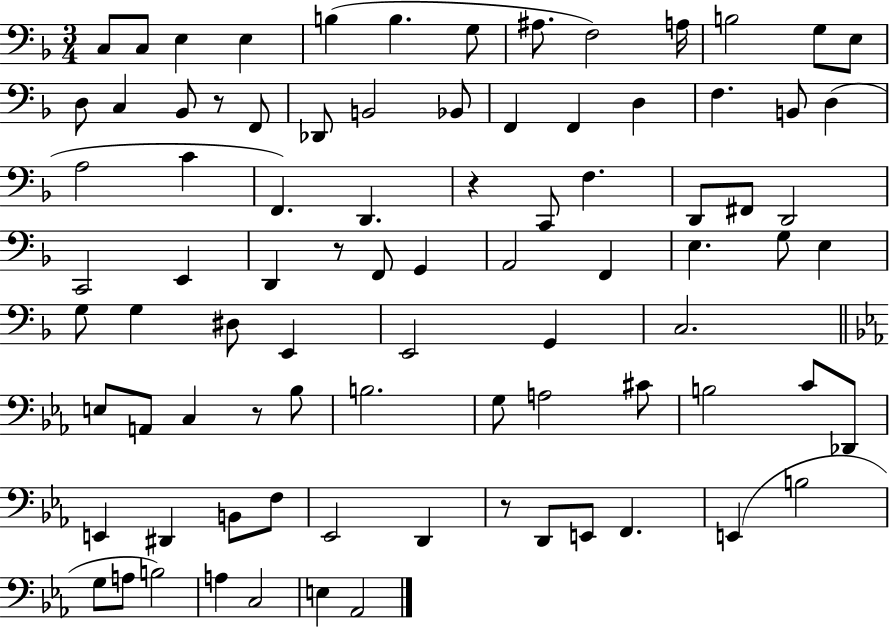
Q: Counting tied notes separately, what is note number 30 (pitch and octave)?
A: D2